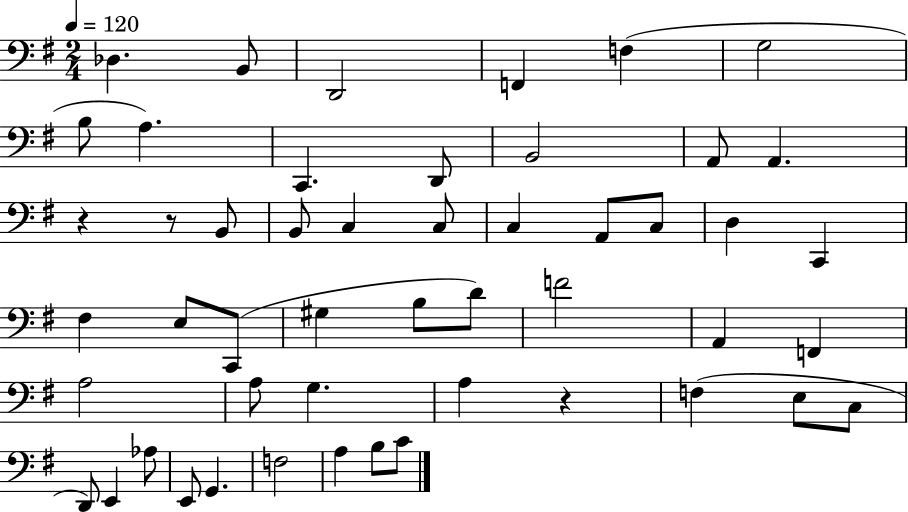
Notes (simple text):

Db3/q. B2/e D2/h F2/q F3/q G3/h B3/e A3/q. C2/q. D2/e B2/h A2/e A2/q. R/q R/e B2/e B2/e C3/q C3/e C3/q A2/e C3/e D3/q C2/q F#3/q E3/e C2/e G#3/q B3/e D4/e F4/h A2/q F2/q A3/h A3/e G3/q. A3/q R/q F3/q E3/e C3/e D2/e E2/q Ab3/e E2/e G2/q. F3/h A3/q B3/e C4/e